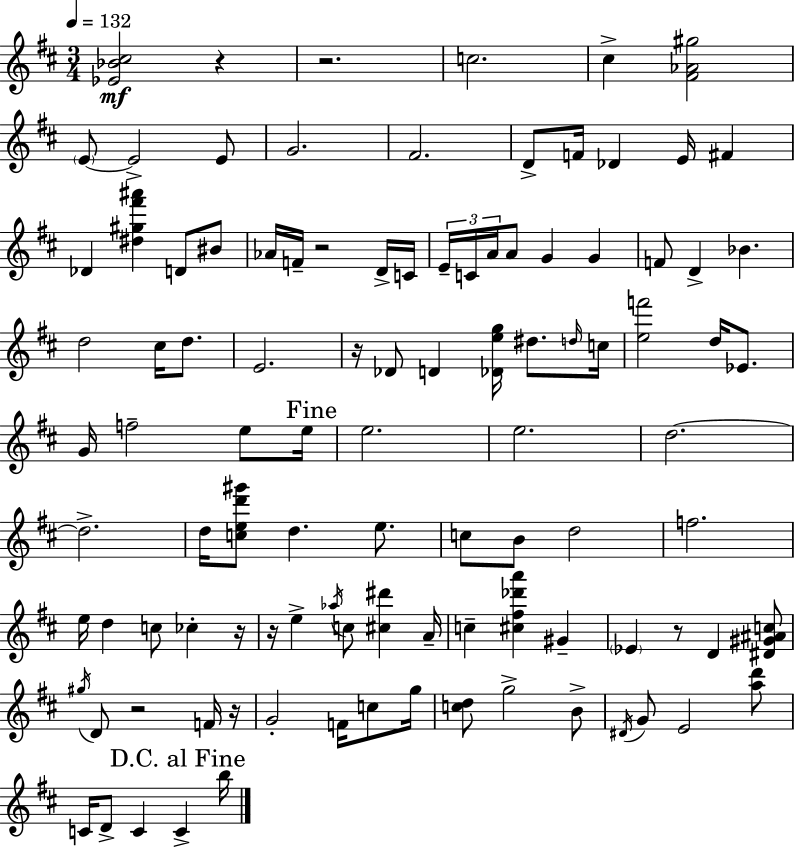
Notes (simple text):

[Eb4,Bb4,C#5]/h R/q R/h. C5/h. C#5/q [F#4,Ab4,G#5]/h E4/e E4/h E4/e G4/h. F#4/h. D4/e F4/s Db4/q E4/s F#4/q Db4/q [D#5,G#5,F#6,A#6]/q D4/e B#4/e Ab4/s F4/s R/h D4/s C4/s 3(E4/s C4/s A4/s) A4/e G4/q G4/q F4/e D4/q Bb4/q. D5/h C#5/s D5/e. E4/h. R/s Db4/e D4/q [Db4,E5,G5]/s D#5/e. {D5/s} C5/s [E5,F6]/h D5/s Eb4/e. G4/s F5/h E5/e E5/s E5/h. E5/h. D5/h. D5/h. D5/s [C5,E5,D6,G#6]/e D5/q. E5/e. C5/e B4/e D5/h F5/h. E5/s D5/q C5/e Cb5/q R/s R/s E5/q {Ab5/s} C5/e [C#5,D#6]/q A4/s C5/q [C#5,F#5,Db6,A6]/q G#4/q Eb4/q R/e D4/q [D#4,G#4,A#4,C5]/e {G#5/s} D4/e R/h F4/s R/s G4/h F4/s C5/e G5/s [C5,D5]/e G5/h B4/e {D#4/s} G4/e E4/h [A5,D6]/e C4/s D4/e C4/q C4/q B5/s